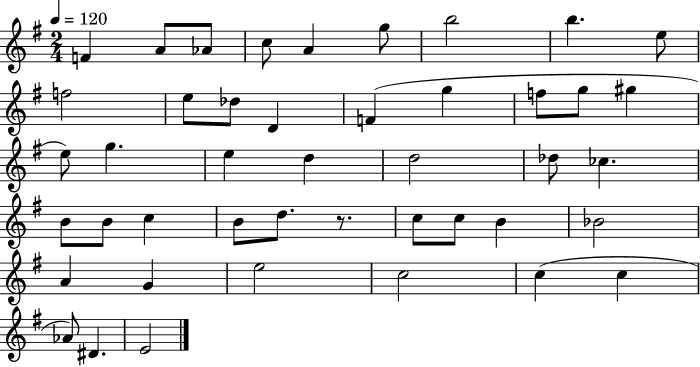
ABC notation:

X:1
T:
M:2/4
L:1/8
Q:1/4=120
K:G
=F2 A _A | c A2 g | b4 | b3 e |
=f4 | e _d =D2 | (=F2 g2 | =f g ^g2 |
e) g3 | e2 d2 | d4 | _d _c3 |
B B c2 | B d3/2 z3/2 | c c B2 | _B4 |
A2 G2 | e4 | c4 | (c2 c2 |
_A) ^D3 | E4 |]